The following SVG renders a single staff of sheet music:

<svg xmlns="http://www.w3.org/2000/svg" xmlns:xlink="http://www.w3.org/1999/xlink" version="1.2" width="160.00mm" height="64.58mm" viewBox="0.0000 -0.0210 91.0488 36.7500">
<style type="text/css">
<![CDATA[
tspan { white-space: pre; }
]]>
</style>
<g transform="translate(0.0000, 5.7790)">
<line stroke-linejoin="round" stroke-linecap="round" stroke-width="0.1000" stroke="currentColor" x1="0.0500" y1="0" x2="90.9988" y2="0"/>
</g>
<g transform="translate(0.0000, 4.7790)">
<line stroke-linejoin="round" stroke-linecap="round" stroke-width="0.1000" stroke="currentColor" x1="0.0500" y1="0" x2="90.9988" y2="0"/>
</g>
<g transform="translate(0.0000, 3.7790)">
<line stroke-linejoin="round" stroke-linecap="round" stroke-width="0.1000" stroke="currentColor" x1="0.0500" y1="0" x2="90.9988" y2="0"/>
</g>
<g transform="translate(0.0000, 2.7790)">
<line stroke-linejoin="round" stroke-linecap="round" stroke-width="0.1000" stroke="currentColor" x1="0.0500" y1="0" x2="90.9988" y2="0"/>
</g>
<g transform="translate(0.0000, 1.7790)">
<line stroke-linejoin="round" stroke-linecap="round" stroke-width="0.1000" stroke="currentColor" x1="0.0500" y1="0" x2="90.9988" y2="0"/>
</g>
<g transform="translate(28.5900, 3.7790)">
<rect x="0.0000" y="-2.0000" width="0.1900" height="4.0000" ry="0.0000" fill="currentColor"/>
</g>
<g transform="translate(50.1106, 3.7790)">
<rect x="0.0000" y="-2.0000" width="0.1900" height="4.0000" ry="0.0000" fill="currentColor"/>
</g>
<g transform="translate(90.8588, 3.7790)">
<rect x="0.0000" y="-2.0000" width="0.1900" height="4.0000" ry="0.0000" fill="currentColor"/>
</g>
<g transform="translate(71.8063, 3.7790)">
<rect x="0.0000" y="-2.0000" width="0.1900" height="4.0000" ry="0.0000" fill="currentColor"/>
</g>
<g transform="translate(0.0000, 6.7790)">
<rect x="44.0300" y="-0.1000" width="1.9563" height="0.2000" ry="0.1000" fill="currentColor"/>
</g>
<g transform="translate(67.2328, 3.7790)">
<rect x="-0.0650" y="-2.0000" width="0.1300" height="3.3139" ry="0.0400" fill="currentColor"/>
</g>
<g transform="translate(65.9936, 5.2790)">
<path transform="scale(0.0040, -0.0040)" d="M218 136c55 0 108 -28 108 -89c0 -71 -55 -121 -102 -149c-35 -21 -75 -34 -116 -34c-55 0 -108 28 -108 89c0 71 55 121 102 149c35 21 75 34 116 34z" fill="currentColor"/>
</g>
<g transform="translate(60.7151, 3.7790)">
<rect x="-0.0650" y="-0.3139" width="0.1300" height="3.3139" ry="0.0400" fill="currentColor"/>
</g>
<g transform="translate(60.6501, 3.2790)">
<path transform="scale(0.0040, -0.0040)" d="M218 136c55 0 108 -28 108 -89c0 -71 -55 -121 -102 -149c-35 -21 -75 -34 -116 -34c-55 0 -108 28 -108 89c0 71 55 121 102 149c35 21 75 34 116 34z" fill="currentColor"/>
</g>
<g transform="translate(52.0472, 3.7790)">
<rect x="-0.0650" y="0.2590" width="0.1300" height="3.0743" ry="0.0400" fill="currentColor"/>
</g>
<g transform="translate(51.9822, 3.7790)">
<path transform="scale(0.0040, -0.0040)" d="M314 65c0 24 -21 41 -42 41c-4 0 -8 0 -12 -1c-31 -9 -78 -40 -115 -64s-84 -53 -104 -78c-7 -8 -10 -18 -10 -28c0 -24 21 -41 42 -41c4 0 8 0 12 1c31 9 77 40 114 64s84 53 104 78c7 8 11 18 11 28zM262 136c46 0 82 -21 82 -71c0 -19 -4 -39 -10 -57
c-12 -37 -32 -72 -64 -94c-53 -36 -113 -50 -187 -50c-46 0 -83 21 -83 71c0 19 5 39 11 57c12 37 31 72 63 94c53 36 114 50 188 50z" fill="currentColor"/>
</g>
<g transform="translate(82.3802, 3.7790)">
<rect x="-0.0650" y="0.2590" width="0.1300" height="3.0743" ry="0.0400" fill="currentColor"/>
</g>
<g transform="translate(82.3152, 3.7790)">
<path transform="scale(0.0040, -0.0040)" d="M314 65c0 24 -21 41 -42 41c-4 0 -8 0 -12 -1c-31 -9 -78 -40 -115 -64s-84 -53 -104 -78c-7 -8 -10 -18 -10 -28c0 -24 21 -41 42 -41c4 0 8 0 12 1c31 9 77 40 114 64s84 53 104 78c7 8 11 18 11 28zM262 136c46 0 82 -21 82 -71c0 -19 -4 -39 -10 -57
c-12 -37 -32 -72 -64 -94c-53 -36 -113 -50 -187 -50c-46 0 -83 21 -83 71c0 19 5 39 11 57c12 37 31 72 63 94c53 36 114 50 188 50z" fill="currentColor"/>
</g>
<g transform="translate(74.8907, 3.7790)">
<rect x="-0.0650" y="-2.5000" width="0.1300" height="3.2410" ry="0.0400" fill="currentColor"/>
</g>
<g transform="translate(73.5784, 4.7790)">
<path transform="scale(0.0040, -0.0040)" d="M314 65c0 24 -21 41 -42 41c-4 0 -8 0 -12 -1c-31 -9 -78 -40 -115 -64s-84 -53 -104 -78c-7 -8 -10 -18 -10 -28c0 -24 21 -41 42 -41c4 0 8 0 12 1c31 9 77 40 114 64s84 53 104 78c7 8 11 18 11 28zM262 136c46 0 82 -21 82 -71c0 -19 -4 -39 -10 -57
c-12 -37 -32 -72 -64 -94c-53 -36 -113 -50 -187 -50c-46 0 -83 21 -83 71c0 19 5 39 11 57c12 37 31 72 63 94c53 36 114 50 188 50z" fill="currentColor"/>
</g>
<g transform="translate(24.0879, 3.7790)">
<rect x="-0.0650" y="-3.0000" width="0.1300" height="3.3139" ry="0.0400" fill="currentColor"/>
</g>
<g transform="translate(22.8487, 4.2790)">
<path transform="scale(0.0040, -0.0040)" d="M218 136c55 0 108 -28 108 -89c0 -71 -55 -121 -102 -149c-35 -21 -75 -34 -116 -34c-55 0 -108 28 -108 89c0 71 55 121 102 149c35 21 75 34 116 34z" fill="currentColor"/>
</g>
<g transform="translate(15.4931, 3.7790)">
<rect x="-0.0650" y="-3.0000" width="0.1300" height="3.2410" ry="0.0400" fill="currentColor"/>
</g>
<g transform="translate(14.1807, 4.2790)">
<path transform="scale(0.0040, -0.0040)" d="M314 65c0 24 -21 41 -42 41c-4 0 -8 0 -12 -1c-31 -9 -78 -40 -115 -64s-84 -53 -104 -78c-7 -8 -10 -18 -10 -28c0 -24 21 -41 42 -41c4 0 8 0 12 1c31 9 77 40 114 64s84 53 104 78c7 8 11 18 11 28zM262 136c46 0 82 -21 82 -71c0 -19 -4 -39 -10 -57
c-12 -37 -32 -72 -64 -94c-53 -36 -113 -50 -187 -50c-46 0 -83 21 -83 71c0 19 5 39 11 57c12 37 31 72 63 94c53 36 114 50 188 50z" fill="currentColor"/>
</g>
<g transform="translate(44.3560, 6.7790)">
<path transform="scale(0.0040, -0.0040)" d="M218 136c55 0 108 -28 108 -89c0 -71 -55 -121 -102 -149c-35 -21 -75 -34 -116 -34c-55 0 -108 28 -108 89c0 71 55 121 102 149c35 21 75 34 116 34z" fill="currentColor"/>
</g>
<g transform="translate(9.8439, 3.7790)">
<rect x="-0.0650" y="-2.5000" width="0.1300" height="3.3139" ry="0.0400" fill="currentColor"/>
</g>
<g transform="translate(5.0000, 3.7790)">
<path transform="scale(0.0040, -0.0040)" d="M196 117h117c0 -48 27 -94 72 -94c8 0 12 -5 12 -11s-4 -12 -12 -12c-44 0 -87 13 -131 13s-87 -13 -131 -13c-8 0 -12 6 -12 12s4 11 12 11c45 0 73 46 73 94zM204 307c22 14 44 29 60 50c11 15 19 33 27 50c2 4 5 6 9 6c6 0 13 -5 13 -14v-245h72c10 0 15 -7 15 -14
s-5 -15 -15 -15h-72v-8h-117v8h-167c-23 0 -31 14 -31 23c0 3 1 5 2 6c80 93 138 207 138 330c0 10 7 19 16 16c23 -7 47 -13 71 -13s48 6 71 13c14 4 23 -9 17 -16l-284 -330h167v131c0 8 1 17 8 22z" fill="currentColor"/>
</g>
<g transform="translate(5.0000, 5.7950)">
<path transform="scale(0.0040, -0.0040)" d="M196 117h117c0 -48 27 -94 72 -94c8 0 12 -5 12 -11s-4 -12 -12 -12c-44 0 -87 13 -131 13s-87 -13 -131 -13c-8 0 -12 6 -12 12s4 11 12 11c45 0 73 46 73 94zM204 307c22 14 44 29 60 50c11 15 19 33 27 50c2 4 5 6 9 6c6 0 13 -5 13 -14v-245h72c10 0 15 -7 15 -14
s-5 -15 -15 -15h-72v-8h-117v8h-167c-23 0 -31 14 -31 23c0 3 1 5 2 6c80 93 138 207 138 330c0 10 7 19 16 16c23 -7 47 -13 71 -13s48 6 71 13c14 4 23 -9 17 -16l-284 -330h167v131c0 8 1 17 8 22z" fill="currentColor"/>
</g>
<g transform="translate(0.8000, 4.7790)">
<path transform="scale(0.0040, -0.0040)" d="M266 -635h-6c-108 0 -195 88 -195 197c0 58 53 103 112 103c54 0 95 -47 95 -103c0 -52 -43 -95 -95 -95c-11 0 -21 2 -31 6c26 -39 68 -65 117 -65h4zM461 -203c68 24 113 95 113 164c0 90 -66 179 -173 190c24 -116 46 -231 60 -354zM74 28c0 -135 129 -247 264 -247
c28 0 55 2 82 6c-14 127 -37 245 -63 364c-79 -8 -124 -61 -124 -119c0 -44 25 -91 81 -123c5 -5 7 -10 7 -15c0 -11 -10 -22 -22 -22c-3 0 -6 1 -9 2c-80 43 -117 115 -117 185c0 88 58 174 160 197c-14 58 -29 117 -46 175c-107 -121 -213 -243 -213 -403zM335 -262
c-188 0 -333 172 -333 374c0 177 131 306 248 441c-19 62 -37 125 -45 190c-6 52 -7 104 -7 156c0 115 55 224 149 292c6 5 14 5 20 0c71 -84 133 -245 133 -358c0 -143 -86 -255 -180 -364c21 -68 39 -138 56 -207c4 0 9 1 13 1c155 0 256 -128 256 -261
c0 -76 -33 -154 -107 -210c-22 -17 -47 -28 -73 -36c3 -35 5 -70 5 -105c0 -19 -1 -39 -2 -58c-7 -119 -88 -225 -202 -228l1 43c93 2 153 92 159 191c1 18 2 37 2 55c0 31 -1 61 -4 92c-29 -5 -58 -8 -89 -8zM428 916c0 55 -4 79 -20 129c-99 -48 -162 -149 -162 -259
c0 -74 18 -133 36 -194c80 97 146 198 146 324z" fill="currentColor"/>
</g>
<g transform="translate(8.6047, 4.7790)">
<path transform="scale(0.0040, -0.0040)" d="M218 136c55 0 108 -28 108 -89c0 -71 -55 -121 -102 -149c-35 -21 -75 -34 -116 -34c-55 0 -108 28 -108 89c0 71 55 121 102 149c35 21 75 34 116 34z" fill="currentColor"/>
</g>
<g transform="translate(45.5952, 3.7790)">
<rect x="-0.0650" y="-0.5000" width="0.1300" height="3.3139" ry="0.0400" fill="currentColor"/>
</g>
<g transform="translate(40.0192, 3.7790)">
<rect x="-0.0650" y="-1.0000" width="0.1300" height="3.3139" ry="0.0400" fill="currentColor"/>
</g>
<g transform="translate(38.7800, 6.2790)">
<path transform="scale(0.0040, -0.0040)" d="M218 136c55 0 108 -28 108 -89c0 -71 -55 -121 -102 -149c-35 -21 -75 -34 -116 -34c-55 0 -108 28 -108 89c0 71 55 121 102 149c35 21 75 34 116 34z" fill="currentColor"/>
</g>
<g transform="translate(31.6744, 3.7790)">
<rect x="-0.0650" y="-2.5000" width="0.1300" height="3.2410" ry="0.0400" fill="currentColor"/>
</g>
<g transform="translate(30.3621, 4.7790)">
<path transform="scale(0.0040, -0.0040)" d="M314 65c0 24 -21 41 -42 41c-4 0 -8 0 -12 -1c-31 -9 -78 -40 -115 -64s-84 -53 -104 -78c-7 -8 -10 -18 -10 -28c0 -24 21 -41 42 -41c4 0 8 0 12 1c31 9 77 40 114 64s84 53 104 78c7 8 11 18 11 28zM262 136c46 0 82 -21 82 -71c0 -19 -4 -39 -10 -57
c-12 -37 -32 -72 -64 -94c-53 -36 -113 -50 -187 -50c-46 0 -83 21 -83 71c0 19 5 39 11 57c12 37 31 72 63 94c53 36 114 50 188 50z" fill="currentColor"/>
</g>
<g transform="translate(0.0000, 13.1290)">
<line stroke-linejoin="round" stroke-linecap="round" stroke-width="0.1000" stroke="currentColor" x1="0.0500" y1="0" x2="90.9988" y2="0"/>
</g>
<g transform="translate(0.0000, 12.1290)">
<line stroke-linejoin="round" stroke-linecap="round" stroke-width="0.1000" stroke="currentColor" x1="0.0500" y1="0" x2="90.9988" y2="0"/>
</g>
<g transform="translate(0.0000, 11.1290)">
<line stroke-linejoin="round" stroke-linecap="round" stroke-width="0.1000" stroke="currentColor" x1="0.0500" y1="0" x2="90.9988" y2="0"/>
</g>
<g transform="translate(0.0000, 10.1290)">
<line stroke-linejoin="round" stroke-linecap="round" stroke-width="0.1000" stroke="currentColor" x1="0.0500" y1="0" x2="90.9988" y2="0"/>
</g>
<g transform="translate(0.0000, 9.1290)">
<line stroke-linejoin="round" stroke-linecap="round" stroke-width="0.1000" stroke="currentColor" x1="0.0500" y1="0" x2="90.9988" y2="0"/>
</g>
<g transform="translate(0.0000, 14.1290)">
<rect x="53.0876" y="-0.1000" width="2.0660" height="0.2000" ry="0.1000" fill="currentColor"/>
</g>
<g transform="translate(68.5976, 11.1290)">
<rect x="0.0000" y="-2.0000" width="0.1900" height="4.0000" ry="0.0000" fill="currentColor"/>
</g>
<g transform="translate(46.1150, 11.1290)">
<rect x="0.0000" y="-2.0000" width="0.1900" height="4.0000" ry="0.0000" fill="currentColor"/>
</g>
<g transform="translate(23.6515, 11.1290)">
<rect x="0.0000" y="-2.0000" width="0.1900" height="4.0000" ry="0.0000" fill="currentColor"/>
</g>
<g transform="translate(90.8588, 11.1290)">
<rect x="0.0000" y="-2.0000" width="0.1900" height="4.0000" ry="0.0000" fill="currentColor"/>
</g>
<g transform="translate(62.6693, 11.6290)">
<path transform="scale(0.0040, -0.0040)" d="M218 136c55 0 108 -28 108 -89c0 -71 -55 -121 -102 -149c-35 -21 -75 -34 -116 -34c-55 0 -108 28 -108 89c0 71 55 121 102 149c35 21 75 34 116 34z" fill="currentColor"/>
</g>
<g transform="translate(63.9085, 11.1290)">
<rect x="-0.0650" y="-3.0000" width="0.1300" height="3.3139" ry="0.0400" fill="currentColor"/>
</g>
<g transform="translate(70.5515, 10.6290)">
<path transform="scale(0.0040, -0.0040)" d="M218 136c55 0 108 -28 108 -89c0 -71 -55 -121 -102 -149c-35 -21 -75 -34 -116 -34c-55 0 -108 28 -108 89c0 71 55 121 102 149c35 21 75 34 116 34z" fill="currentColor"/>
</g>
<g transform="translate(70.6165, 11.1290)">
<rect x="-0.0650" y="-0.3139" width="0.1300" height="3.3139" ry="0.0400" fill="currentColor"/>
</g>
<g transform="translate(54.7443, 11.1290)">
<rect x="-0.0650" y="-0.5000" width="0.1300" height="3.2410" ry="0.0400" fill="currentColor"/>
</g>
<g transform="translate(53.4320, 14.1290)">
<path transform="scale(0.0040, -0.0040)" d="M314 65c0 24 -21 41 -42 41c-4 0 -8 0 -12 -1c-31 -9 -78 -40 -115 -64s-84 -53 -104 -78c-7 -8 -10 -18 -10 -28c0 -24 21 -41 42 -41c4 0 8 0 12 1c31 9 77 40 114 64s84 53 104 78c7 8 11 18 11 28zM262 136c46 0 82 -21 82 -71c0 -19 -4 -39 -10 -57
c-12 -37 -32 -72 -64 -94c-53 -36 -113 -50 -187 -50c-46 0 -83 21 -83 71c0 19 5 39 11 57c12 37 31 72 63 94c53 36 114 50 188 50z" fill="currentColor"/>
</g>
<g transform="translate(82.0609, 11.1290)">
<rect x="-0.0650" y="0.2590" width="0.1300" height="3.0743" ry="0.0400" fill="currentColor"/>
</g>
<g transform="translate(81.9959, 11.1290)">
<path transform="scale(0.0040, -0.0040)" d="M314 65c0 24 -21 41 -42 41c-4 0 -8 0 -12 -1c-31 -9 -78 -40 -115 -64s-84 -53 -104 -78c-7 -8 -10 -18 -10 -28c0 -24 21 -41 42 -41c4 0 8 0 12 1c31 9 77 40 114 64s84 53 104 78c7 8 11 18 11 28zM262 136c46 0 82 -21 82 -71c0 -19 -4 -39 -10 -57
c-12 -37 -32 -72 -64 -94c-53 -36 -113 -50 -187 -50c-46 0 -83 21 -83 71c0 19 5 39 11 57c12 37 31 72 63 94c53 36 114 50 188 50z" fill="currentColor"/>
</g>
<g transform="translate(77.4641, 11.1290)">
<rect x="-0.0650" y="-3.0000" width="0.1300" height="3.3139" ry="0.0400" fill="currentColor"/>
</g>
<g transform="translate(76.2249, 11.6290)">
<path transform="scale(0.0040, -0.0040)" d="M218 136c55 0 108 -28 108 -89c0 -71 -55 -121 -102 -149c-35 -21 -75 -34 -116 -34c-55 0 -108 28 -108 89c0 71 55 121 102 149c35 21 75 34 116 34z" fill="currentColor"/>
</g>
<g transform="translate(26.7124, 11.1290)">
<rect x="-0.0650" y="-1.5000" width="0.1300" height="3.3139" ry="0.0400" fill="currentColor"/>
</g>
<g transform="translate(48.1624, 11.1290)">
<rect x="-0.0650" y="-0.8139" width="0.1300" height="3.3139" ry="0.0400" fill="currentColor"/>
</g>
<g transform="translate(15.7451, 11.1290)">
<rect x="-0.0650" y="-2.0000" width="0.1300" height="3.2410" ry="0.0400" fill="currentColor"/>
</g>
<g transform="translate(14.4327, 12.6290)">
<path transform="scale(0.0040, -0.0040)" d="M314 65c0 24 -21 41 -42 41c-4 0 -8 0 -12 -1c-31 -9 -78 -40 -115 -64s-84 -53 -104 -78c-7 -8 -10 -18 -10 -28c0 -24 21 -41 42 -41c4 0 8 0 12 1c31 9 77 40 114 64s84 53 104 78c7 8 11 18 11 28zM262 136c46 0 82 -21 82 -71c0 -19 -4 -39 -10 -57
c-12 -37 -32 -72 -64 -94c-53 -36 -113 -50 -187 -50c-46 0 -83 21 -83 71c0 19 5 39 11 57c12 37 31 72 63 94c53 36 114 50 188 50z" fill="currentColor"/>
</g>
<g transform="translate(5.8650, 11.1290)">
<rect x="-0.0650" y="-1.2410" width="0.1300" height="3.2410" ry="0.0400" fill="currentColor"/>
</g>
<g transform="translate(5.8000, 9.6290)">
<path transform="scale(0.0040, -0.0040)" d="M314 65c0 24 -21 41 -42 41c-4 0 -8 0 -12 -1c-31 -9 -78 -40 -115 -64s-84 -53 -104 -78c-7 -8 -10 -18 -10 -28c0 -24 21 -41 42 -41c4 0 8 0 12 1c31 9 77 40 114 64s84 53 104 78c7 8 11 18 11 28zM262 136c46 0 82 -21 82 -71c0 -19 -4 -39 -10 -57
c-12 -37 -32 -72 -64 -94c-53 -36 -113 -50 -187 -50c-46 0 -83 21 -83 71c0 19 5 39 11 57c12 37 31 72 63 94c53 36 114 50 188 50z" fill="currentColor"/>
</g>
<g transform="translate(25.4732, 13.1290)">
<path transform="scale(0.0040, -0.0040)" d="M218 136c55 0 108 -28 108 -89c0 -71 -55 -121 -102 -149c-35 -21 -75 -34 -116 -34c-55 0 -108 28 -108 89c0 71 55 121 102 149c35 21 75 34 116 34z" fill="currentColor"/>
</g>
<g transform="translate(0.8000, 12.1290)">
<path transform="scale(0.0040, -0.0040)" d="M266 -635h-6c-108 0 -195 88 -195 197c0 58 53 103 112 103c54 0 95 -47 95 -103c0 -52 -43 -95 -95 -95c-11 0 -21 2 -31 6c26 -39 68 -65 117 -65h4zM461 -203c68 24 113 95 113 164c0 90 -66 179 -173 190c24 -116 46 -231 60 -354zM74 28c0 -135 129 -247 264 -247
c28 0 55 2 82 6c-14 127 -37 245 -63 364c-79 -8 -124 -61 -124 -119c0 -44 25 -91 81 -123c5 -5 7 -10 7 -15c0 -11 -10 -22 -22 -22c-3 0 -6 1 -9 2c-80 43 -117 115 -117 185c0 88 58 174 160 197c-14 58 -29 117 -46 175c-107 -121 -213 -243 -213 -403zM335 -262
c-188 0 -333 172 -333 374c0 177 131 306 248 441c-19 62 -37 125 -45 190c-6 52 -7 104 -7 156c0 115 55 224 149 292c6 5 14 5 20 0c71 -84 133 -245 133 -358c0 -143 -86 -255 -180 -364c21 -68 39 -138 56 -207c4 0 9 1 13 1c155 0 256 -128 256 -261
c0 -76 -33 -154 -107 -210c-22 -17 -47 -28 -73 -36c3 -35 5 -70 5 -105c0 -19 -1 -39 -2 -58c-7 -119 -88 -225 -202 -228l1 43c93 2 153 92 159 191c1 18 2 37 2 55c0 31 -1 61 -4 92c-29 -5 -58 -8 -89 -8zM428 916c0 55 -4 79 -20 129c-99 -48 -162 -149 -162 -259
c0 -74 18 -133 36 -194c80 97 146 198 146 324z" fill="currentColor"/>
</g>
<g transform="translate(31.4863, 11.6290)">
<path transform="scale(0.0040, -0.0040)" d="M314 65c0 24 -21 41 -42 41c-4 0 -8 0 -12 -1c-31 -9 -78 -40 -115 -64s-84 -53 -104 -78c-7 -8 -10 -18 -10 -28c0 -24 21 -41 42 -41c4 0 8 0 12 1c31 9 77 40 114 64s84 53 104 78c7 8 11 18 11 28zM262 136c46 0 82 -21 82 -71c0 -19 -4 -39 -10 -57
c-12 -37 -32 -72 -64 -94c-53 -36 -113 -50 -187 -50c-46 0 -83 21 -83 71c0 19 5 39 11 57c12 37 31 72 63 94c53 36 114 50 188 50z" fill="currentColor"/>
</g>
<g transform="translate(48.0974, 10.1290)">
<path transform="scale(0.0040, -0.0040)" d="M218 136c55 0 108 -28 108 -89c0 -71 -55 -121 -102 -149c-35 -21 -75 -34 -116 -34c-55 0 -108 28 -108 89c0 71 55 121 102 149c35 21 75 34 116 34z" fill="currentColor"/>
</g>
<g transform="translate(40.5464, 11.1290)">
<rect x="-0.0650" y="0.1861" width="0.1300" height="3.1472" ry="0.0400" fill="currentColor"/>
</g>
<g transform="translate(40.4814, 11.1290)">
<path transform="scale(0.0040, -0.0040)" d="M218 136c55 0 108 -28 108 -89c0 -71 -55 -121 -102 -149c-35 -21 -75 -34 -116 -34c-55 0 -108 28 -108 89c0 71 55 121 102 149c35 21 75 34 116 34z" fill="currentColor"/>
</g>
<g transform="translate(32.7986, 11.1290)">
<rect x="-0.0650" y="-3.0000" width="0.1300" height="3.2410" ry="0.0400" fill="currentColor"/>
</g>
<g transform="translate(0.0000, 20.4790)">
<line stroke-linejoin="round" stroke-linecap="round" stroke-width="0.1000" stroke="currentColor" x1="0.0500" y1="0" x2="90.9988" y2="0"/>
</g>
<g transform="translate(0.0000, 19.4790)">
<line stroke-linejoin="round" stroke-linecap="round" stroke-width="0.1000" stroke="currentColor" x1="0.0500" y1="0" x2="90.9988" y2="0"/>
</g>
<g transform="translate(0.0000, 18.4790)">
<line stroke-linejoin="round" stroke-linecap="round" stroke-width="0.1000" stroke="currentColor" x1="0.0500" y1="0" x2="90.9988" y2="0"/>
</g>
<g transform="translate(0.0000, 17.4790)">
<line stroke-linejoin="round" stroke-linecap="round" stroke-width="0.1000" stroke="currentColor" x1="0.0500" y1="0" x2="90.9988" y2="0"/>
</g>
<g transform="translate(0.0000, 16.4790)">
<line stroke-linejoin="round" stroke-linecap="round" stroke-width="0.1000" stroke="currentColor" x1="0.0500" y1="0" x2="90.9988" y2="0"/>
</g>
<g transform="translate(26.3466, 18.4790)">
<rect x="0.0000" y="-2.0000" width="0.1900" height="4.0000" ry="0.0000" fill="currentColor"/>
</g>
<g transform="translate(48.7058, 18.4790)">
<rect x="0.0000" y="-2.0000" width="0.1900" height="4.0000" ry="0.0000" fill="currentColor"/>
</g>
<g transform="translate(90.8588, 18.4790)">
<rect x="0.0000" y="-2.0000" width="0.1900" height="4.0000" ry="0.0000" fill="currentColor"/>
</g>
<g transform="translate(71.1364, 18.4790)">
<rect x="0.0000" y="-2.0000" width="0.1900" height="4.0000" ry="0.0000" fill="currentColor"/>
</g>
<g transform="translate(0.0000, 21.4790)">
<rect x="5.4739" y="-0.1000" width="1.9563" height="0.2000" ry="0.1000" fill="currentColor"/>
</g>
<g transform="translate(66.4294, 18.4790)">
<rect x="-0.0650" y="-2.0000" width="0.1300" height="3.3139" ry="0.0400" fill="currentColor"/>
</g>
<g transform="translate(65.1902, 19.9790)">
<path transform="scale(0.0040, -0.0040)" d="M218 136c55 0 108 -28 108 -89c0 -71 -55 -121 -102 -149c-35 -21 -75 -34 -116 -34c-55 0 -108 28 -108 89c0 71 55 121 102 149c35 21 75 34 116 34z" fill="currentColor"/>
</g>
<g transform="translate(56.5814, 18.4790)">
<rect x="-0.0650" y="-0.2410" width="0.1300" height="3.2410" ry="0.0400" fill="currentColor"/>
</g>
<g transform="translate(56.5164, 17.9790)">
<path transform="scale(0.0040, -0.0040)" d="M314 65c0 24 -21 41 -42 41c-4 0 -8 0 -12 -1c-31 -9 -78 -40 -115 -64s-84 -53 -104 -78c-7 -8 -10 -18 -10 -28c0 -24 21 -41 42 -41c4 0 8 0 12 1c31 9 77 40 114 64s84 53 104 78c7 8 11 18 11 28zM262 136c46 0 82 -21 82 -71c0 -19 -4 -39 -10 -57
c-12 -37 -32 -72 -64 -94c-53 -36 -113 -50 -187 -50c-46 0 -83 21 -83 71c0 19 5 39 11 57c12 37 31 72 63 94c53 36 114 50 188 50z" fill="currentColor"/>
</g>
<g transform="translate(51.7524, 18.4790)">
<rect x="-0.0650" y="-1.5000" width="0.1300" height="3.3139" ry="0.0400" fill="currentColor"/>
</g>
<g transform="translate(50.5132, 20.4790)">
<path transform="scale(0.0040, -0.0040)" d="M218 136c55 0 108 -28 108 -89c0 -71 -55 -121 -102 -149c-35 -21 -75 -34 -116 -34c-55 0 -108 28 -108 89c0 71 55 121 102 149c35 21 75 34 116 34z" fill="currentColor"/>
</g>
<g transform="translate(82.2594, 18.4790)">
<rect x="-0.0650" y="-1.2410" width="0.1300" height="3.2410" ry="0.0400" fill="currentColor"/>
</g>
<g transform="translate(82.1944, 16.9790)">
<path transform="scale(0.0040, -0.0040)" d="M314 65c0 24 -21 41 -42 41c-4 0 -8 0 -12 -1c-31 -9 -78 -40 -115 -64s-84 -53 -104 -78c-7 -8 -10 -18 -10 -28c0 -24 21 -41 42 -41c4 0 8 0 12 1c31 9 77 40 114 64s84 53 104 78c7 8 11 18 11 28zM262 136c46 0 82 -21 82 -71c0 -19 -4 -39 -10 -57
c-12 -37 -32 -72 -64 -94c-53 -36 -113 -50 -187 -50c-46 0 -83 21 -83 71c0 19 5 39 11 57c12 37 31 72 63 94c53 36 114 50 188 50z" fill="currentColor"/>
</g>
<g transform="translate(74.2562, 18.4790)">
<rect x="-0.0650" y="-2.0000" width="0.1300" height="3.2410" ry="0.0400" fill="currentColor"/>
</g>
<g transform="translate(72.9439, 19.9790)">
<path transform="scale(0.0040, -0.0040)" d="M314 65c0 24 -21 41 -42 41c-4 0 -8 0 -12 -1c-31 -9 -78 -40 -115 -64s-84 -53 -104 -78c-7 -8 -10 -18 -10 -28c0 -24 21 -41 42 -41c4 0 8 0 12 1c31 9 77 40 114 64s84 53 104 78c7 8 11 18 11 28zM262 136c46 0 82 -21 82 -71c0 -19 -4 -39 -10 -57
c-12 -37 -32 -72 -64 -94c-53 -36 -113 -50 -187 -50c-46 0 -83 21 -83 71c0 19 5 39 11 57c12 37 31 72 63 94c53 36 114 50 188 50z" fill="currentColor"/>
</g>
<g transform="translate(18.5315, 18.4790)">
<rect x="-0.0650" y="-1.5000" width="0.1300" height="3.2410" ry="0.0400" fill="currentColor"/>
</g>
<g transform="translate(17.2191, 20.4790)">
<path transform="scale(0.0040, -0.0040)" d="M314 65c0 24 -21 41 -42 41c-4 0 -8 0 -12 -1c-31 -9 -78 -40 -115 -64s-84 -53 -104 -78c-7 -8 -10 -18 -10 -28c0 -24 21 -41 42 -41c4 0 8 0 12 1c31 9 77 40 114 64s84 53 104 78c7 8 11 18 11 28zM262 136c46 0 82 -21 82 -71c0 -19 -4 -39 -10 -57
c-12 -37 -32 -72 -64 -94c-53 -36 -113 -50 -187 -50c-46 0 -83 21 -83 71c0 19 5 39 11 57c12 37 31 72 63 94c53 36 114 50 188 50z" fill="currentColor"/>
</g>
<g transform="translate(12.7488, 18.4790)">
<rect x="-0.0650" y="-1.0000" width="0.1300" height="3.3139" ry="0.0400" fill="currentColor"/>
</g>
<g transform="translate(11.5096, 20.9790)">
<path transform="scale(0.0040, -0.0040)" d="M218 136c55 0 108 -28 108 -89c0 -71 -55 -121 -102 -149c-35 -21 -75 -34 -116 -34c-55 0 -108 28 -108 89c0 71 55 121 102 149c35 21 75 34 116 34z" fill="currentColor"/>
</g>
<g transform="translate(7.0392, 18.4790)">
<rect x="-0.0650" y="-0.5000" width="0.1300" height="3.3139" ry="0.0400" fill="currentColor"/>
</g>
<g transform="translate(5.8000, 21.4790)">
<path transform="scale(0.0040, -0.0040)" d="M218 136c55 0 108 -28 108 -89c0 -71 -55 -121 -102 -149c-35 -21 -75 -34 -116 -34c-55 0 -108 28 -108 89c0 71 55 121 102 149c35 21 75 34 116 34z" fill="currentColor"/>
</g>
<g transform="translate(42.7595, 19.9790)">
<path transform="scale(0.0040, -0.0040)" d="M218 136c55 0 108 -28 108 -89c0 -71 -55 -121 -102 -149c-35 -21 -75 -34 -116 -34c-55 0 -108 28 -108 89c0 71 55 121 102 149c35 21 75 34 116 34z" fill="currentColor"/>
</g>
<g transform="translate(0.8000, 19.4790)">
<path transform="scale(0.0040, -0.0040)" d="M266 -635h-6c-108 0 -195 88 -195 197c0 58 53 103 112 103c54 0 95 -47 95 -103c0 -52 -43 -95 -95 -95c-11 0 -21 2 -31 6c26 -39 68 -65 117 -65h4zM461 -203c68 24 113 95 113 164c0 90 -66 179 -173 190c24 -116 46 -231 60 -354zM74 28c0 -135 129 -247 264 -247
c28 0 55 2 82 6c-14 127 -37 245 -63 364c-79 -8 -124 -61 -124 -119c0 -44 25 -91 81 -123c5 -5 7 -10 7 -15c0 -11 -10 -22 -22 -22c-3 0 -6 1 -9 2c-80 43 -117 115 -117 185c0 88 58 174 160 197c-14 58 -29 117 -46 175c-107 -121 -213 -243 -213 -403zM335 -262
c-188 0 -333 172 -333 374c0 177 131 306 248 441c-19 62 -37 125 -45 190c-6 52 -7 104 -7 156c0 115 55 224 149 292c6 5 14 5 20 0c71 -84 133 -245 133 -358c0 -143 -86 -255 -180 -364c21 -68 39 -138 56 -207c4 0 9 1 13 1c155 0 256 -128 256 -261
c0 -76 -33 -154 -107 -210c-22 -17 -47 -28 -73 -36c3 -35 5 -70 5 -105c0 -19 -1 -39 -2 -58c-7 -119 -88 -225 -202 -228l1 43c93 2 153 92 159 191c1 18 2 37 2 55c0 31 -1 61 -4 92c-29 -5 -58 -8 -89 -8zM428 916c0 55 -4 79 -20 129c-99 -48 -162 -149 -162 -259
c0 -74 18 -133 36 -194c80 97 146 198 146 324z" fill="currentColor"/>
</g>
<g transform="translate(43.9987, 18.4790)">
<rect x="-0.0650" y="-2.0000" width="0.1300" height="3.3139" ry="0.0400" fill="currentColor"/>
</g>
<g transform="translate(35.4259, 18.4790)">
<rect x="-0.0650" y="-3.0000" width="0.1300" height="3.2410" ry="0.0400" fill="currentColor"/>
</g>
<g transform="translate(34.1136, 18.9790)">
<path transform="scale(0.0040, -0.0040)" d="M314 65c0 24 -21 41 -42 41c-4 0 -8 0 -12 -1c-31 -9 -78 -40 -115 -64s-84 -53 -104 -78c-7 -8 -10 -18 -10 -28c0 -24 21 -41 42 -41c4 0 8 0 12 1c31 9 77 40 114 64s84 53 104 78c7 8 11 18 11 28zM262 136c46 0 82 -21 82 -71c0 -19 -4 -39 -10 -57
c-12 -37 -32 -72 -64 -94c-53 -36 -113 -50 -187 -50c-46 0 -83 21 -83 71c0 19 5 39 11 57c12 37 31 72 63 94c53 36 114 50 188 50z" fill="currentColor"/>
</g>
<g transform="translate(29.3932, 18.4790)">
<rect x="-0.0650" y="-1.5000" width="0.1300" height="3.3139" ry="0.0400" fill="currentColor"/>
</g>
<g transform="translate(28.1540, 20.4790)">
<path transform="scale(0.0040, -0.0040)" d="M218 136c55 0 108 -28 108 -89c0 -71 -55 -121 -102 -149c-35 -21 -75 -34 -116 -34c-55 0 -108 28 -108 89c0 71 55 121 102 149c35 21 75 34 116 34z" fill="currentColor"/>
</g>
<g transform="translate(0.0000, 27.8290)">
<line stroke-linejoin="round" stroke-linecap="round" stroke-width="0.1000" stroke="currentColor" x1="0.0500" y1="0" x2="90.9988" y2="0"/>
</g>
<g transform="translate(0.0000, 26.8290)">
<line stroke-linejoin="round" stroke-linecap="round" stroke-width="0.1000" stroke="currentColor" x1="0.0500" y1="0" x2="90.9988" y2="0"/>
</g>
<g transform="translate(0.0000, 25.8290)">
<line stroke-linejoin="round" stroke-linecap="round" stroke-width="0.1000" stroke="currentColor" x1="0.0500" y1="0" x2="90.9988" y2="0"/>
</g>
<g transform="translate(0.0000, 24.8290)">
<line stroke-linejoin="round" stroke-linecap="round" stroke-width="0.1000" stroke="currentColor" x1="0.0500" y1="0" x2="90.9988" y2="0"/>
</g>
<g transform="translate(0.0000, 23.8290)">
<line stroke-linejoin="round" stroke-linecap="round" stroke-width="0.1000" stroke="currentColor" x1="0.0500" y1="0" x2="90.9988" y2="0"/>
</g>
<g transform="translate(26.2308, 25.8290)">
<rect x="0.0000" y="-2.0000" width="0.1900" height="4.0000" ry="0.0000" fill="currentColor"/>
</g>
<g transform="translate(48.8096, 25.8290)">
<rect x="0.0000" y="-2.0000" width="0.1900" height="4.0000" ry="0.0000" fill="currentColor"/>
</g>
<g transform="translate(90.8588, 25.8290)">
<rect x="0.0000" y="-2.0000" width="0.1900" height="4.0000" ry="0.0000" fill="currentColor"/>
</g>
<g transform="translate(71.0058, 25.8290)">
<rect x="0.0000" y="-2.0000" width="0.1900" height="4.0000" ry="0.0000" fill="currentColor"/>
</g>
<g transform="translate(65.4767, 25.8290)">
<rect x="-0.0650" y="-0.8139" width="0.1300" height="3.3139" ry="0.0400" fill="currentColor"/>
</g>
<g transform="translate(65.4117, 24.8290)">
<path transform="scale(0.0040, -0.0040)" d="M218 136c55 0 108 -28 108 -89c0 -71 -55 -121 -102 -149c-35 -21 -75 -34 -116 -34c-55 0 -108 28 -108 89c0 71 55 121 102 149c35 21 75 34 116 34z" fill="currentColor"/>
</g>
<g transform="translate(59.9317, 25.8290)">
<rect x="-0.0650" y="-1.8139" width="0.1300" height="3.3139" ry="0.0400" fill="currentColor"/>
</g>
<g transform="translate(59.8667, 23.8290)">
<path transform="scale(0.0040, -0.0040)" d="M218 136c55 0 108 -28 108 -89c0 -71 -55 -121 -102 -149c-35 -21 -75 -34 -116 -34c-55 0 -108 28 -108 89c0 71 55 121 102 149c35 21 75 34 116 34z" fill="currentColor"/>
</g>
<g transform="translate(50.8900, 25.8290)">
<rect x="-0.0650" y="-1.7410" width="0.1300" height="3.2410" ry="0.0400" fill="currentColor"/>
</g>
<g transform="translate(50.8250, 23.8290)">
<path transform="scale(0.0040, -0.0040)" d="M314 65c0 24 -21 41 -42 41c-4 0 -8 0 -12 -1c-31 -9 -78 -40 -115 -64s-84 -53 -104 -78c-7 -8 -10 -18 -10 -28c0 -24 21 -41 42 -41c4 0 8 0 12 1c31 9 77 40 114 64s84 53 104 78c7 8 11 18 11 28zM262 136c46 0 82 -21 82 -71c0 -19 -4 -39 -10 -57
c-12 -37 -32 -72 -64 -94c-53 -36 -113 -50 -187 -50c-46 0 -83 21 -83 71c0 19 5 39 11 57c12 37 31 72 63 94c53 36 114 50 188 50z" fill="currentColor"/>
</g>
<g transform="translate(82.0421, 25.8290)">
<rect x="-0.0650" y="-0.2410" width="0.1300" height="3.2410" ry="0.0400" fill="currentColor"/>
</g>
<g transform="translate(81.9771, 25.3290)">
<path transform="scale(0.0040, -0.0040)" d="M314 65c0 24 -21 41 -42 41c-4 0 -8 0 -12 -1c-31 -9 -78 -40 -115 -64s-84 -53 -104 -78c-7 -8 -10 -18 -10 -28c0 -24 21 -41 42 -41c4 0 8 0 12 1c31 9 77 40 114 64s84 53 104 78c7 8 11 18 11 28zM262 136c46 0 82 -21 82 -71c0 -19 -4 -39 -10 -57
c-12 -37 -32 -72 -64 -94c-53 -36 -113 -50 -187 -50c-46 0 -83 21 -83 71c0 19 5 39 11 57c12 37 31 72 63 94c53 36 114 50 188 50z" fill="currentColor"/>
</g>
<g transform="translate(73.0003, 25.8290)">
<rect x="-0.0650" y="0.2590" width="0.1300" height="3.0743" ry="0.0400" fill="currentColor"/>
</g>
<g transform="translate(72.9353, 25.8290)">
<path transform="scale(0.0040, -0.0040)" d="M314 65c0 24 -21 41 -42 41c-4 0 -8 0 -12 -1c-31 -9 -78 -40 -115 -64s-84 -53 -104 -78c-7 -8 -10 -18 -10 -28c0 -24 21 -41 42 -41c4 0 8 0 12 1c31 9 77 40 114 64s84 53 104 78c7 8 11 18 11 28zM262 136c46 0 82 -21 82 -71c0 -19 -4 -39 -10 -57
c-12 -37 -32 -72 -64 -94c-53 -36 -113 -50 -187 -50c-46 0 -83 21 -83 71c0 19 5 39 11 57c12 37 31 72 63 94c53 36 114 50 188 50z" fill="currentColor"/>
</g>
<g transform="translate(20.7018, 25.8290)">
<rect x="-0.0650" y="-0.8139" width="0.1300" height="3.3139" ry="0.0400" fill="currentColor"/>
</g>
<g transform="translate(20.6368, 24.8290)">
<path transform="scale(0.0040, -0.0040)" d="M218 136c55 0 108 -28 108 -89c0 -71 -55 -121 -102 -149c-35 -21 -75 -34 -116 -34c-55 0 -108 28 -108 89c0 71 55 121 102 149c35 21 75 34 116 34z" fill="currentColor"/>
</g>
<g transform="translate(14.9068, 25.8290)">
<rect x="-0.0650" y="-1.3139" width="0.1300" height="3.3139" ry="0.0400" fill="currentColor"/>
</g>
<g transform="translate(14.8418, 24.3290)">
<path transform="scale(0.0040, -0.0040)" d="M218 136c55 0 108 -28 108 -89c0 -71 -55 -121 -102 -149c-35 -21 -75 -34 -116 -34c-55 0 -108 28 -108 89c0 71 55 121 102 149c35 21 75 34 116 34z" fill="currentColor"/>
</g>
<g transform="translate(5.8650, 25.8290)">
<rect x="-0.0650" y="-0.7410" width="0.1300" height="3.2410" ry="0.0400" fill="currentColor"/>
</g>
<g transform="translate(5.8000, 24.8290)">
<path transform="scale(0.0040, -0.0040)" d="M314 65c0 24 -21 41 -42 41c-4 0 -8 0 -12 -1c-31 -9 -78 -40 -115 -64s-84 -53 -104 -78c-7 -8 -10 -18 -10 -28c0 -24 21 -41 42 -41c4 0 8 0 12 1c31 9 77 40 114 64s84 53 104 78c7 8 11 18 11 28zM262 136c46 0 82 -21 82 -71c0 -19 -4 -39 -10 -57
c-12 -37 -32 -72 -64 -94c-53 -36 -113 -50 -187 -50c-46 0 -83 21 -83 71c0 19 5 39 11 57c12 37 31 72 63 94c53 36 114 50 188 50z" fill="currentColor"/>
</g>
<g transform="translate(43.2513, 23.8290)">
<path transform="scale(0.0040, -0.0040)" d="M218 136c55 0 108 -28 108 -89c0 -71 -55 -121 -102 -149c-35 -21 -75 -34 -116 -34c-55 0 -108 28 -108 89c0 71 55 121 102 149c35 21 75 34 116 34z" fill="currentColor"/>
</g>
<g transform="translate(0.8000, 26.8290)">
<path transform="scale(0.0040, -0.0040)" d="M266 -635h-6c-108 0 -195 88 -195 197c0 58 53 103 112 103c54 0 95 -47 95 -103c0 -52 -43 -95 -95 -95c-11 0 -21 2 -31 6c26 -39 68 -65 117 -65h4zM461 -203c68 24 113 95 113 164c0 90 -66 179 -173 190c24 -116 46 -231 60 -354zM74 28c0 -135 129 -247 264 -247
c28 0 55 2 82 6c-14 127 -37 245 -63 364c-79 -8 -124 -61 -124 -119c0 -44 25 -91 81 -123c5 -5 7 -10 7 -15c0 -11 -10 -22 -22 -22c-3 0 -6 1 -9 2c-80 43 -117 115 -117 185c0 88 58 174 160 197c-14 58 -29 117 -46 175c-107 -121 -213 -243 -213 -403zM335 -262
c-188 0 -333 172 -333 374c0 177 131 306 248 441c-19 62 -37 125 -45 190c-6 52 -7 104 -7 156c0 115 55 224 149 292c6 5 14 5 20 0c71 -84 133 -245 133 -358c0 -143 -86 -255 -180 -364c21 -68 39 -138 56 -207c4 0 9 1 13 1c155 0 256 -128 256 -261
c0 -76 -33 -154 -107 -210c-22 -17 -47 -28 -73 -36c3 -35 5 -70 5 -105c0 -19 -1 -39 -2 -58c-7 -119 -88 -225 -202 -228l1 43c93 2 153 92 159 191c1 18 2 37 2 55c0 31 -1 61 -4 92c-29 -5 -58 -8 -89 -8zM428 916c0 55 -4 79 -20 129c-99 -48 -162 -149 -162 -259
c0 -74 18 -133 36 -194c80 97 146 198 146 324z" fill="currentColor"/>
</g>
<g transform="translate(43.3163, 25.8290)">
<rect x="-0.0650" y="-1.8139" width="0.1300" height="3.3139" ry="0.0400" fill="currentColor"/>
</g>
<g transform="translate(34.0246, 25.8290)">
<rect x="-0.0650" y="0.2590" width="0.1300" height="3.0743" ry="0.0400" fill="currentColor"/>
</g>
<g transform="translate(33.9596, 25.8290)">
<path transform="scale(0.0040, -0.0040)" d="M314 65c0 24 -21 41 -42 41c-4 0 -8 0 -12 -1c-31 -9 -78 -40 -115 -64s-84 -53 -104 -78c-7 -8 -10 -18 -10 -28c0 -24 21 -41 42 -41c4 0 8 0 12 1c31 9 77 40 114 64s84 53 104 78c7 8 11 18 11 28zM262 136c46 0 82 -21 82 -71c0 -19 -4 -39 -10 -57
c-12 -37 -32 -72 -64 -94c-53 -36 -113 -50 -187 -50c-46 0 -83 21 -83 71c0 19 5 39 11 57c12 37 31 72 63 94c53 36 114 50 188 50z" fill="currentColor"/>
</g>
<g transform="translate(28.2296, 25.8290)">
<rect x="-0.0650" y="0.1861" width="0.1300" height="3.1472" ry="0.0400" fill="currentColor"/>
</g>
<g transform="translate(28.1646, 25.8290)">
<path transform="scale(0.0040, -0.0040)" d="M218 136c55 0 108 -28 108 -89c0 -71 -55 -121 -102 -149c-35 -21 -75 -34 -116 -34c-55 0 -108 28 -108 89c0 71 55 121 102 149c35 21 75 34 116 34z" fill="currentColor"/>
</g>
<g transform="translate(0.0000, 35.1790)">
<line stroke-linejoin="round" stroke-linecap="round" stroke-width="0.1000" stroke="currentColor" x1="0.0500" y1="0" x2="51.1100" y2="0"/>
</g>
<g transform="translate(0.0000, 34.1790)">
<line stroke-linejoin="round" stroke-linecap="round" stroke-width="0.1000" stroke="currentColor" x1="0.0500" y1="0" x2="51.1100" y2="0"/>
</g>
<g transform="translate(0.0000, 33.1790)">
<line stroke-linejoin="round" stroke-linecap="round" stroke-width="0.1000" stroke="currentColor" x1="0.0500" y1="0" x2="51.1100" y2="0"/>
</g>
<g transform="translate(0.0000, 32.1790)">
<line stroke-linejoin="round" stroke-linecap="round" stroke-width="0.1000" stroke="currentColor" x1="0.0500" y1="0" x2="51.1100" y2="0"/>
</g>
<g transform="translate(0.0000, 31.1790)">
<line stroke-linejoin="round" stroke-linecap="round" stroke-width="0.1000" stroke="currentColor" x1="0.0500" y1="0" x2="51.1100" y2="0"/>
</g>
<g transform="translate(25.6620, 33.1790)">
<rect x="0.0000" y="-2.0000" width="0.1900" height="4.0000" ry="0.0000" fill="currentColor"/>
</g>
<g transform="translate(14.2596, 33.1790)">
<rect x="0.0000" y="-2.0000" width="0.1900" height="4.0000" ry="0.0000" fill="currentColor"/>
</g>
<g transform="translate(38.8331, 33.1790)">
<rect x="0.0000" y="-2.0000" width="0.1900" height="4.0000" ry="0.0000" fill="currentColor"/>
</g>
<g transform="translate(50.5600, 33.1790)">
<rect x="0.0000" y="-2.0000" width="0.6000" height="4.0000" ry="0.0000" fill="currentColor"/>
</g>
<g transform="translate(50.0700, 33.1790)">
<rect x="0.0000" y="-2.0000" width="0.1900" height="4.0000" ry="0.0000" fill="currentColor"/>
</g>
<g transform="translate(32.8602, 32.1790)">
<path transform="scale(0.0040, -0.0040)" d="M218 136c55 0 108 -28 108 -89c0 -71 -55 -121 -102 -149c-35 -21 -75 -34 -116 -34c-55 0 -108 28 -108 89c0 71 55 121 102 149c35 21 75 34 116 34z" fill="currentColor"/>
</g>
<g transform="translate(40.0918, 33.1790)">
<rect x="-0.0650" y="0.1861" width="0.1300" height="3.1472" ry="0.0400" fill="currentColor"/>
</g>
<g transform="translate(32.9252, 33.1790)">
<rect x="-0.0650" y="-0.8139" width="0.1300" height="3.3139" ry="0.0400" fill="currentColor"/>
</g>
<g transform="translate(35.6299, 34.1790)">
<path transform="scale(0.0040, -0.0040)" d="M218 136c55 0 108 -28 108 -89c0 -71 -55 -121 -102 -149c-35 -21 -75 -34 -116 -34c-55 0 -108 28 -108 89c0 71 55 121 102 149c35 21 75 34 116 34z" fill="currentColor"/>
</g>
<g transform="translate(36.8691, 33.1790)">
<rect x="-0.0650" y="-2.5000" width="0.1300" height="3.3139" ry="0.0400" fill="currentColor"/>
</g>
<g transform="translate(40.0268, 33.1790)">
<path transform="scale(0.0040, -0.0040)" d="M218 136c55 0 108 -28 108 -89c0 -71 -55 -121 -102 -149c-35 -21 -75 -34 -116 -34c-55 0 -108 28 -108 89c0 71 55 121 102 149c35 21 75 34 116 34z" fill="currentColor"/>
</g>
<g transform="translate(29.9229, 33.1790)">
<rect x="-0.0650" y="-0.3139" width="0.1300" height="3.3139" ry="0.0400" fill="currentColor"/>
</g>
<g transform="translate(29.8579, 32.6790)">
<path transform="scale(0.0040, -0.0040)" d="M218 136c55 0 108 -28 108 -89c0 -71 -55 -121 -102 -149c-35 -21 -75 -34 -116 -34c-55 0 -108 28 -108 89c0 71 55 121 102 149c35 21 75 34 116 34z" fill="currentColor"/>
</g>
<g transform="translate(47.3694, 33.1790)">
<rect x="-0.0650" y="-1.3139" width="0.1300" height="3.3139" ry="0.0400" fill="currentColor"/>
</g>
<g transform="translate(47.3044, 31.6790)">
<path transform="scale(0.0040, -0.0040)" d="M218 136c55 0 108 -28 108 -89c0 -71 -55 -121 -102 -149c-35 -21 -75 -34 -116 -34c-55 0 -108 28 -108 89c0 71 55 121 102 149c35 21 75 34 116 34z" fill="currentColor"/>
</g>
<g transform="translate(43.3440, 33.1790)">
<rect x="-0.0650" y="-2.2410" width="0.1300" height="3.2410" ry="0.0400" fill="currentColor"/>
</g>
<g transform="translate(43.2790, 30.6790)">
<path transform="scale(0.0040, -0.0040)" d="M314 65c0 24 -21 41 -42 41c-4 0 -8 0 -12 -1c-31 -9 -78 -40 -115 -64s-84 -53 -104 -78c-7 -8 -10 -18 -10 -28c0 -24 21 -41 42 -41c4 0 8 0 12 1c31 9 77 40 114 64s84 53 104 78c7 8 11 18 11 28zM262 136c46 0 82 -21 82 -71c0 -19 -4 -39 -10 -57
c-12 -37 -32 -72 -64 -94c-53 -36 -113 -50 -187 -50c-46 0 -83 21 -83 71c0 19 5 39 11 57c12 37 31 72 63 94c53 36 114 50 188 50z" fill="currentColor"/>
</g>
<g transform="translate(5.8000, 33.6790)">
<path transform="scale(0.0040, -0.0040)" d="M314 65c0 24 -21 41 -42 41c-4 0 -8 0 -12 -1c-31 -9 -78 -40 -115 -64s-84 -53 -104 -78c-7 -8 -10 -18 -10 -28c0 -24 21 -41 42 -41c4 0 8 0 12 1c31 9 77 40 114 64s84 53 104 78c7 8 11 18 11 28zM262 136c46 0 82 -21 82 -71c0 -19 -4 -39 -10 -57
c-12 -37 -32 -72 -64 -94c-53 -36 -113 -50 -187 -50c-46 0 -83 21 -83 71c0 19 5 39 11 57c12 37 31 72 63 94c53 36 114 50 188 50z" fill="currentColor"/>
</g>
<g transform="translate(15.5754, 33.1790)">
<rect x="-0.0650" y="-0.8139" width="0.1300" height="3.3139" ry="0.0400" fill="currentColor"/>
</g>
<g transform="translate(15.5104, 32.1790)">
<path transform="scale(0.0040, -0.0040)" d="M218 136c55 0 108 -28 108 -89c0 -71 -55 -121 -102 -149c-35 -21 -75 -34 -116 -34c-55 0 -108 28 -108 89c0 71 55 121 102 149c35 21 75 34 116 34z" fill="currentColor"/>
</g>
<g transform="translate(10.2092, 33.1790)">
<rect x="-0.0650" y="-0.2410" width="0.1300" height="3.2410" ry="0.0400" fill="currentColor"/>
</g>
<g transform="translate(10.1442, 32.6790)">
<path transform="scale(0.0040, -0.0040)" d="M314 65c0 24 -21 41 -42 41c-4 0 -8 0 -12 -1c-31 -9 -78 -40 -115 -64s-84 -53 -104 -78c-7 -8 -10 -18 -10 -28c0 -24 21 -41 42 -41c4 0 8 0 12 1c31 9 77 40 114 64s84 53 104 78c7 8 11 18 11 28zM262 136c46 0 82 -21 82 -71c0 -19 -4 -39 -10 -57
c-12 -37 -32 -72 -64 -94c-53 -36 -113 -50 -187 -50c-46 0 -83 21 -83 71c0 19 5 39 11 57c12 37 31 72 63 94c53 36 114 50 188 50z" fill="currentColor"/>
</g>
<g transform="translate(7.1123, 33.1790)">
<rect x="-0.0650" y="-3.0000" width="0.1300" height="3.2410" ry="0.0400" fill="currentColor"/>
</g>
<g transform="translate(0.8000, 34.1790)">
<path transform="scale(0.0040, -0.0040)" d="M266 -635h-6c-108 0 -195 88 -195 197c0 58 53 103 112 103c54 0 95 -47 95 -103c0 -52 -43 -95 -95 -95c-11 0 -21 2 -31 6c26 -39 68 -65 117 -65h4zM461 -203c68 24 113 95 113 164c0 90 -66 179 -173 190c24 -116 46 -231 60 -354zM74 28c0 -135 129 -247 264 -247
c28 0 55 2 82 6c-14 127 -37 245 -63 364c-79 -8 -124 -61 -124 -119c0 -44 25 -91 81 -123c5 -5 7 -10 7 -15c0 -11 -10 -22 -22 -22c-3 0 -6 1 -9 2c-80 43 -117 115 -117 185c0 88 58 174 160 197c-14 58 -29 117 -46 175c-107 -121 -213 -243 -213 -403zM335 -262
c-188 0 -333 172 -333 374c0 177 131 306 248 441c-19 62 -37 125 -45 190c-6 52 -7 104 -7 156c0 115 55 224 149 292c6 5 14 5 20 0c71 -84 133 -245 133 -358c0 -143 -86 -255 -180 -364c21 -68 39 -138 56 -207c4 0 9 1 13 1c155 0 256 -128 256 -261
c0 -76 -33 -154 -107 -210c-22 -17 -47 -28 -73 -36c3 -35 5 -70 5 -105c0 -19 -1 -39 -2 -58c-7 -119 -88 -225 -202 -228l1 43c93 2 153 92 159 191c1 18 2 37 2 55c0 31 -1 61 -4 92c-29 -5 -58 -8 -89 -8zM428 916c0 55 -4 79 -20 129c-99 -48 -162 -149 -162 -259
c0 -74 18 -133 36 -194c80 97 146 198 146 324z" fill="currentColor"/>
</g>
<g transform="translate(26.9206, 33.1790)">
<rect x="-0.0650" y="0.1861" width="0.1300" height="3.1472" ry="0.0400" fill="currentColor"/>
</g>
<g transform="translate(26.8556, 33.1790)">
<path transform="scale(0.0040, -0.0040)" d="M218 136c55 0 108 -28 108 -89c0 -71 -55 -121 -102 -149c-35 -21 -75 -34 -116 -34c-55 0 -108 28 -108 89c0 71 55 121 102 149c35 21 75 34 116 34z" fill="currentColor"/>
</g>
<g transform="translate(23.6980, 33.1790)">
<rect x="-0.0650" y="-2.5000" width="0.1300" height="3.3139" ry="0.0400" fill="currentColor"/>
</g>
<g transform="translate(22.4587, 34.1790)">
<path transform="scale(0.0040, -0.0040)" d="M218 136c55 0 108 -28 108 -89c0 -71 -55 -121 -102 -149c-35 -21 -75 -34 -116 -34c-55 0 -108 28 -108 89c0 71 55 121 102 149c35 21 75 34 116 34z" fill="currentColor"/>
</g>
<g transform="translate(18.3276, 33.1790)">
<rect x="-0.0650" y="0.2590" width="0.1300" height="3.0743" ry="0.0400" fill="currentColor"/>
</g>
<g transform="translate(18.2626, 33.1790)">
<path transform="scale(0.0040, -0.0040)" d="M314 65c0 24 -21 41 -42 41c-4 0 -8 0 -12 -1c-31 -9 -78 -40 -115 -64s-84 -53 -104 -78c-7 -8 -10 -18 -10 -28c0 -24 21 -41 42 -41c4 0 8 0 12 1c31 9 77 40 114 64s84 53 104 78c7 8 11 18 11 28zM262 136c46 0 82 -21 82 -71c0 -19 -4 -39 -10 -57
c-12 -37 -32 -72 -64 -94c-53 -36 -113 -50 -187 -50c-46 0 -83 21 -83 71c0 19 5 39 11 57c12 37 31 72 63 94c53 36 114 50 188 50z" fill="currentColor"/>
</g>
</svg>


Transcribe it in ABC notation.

X:1
T:
M:4/4
L:1/8
K:C
G2 A4 A2 | G4 D2 C2 | B4 c2 F2 | G4 B4 |
e4 F4 | E2 A4 B2 | d2 C4 A2 | c2 A2 B4 |
C2 D2 E4 | E2 A4 F2 | E2 c4 F2 | F4 e4 |
d4 e2 d2 | B2 B4 f2 | f4 f2 d2 | B4 c4 |
A4 c4 | d2 B4 G2 | B2 c2 d2 G2 | B2 g4 e2 |]